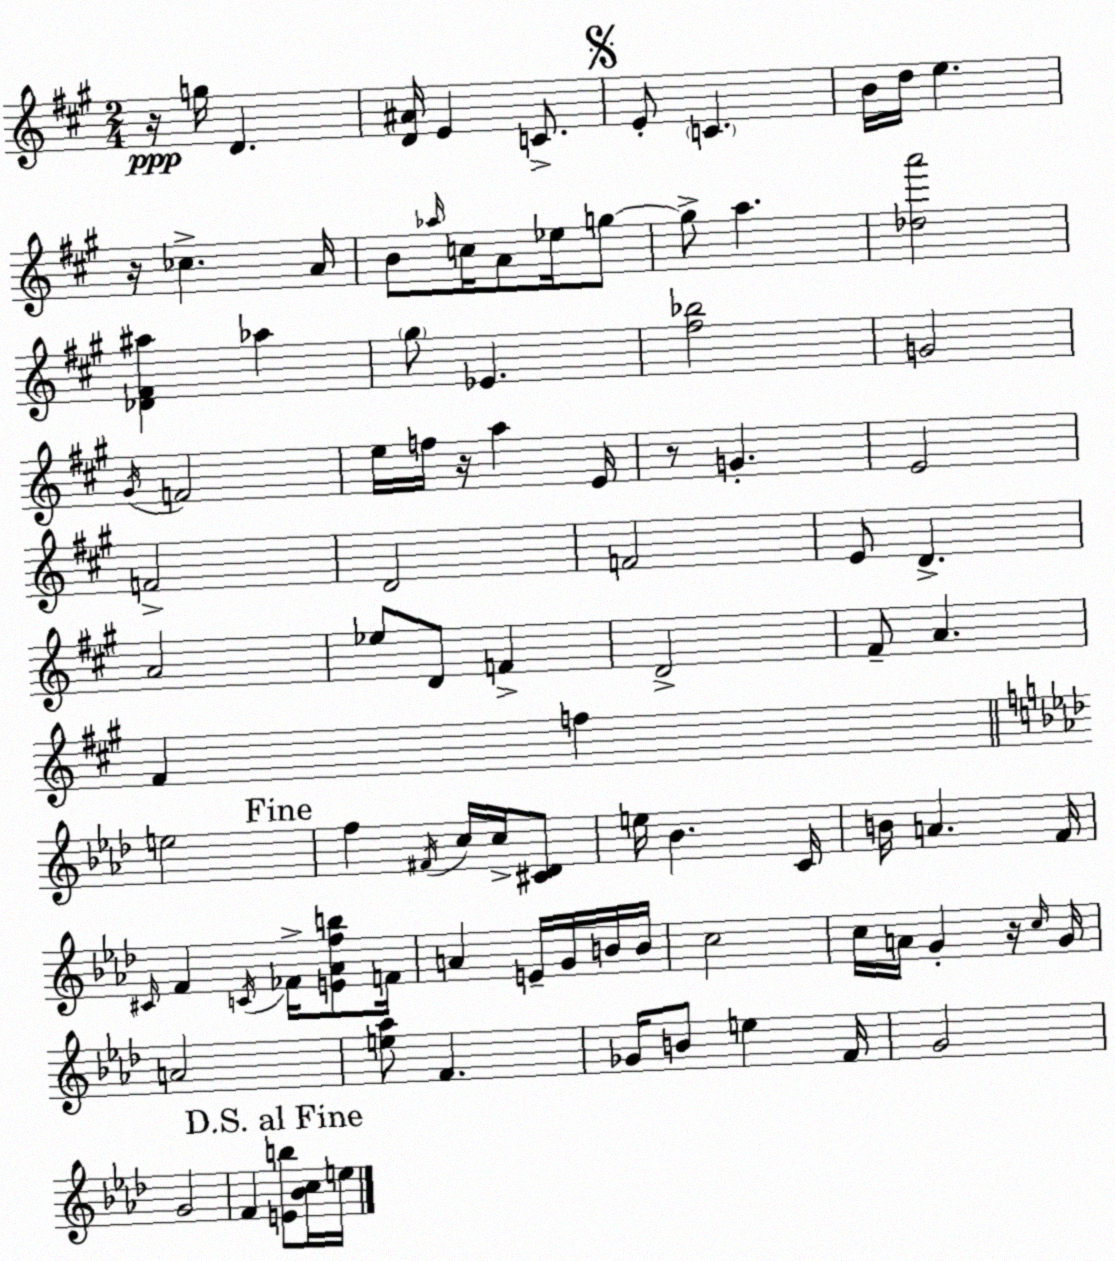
X:1
T:
M:2/4
L:1/8
K:A
!ppp!z/2 =g/2 D3 | [D^A]/2 E2 !accent!=C3/2 !segno!| .E =C3 | B/2 d/2 e3 |
z/2 !accent!_c3 A/2 | B {_a/2} =c/2 =A _e/2 =g- | !accent!=g a3 | [_da']4 |
[_DF^a]2 _a2 | g _E3 | [f_b]4 | =G4 |
{/G/2} =F4 | e/2 =f/2 z/2 a2 E/2 | z .=G3 | E4 |
!accent!=F4 | D4 | =F4 | E !accent!D3 |
A4 | _e D !accent!=F2 | !accent!D4 | !tenuto!F A3 |
F2 =f2 ||
K:Ab
=e4 "^Fine"| f2 {/^F/2} c/2 !accent!c/2 [^CD] | =e/2 B3 C/2 | =B/2 =A3 F/2 |
{^C/2} F2 {/=C/2} !accent!_F/2 [=EA=f=b] =F/2 | =A2 !tenuto!=E/2 G/2 =B/2 =B/2 | c4 | c/2 =A/2 .G2 z/2 {c/2} G/2 |
=A4 | [=ea] F3 | _G/2 =B =e2 F/2 | G4 |
G4 | F2 [=E=b] [_Bc]/2 =e/2 "^D.S. al Fine"|]